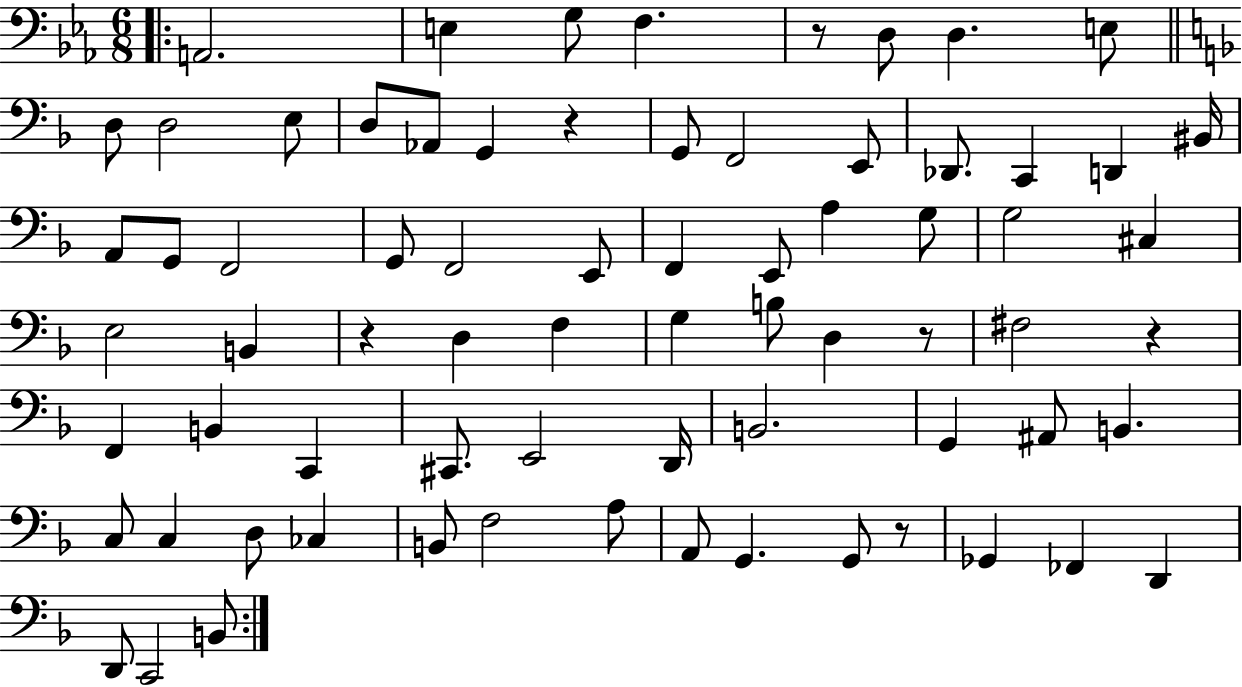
{
  \clef bass
  \numericTimeSignature
  \time 6/8
  \key ees \major
  \repeat volta 2 { \bar ".|:" a,2. | e4 g8 f4. | r8 d8 d4. e8 | \bar "||" \break \key f \major d8 d2 e8 | d8 aes,8 g,4 r4 | g,8 f,2 e,8 | des,8. c,4 d,4 bis,16 | \break a,8 g,8 f,2 | g,8 f,2 e,8 | f,4 e,8 a4 g8 | g2 cis4 | \break e2 b,4 | r4 d4 f4 | g4 b8 d4 r8 | fis2 r4 | \break f,4 b,4 c,4 | cis,8. e,2 d,16 | b,2. | g,4 ais,8 b,4. | \break c8 c4 d8 ces4 | b,8 f2 a8 | a,8 g,4. g,8 r8 | ges,4 fes,4 d,4 | \break d,8 c,2 b,8 | }
}